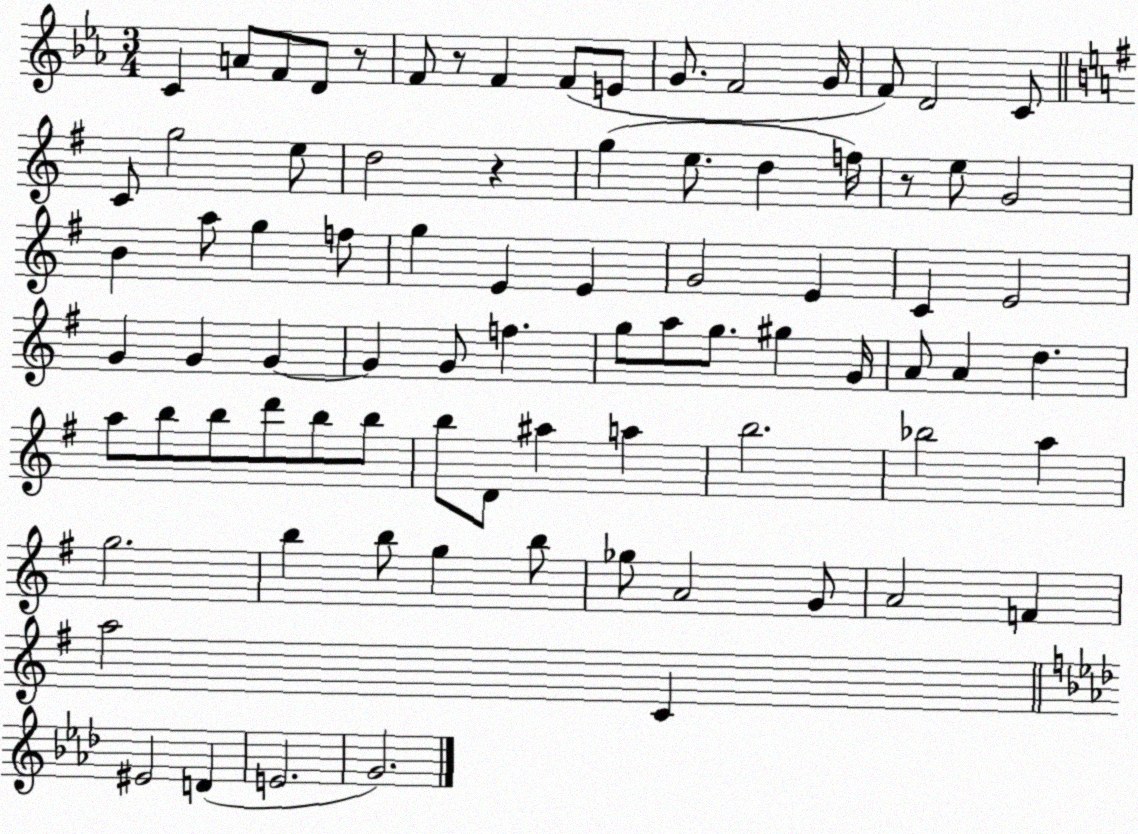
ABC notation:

X:1
T:
M:3/4
L:1/8
K:Eb
C2 =A F D z | F z F2 (F =E | G3/2 F4 G/2 | F) D4 C ||
K:G
C g4 e | d4 z2 | (g2 e3/2 d2 =f/2) | z e G4 |
B2 a g2 =f | g2 E2 E2 | G4 E2 | C2 E4 |
G2 G2 G2- | G2 G =f3 | g a g3/2 ^g2 =G/2 | A A2 d3 |
a b b d' b b | b D ^a2 =a2 | b6 | _b4 a2 |
g6 | b2 b g2 b | _g A4 =G | A4 =F2 |
a4 C2 ||
K:Fm
^E4 (=D2 | =E6 | G6) |]